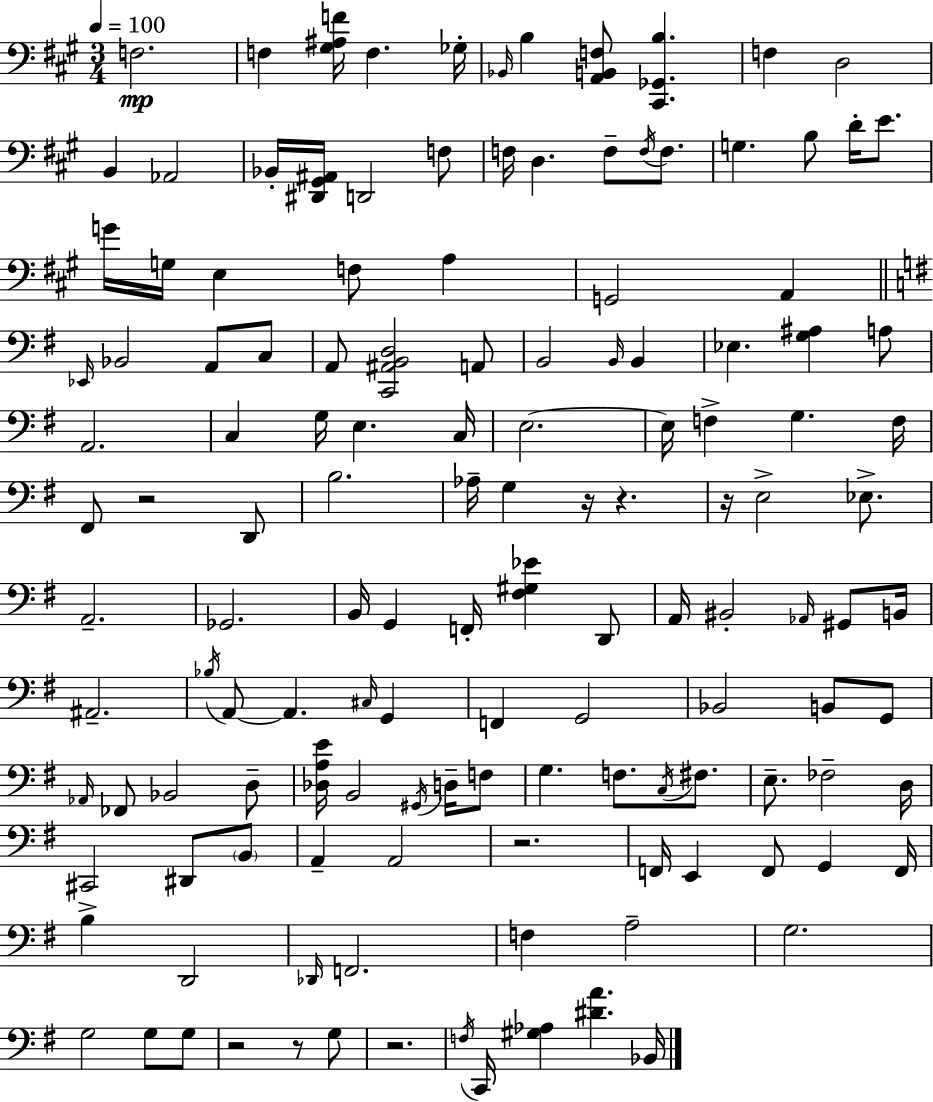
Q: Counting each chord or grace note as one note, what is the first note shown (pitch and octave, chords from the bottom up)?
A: F3